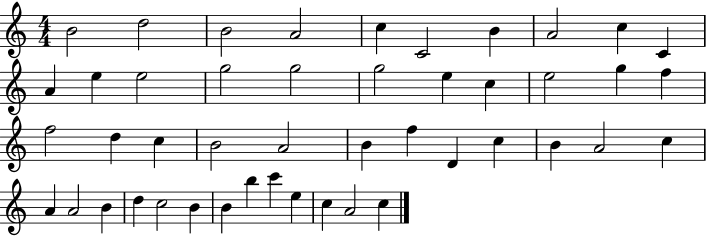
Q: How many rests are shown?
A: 0